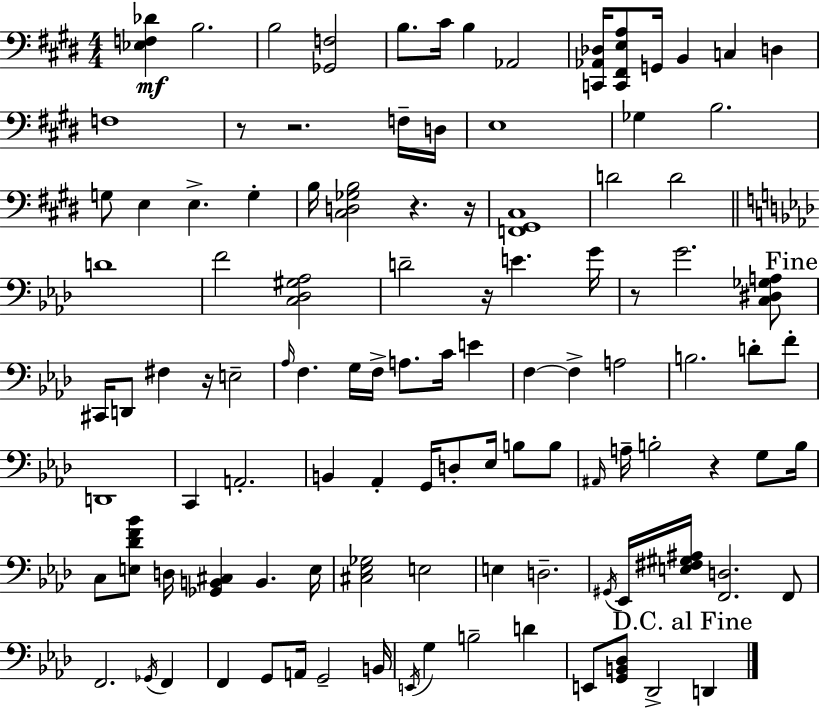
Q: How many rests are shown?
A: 8